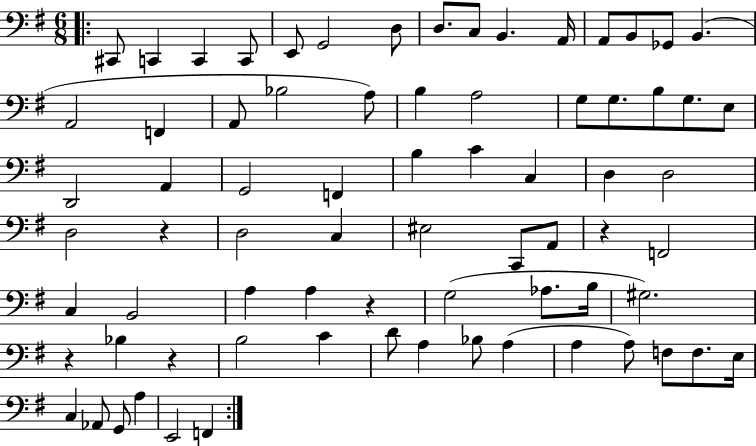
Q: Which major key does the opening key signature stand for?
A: G major